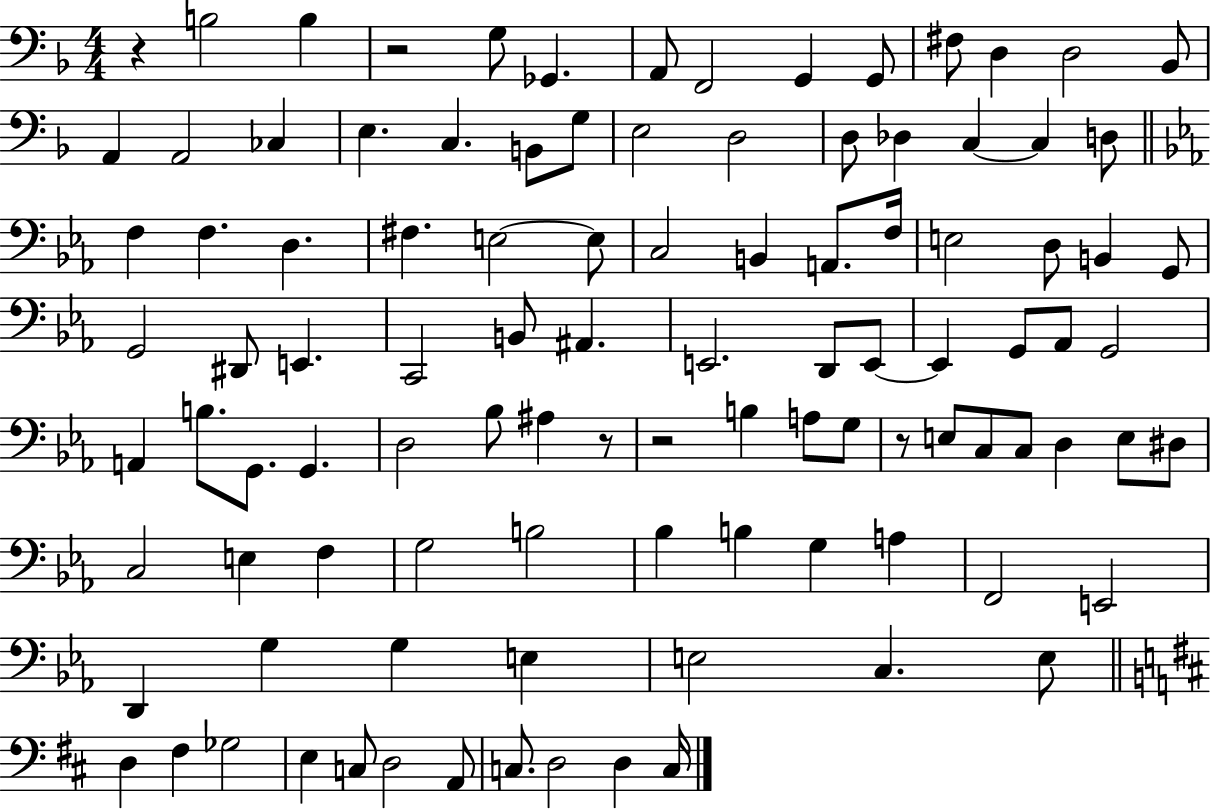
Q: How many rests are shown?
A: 5